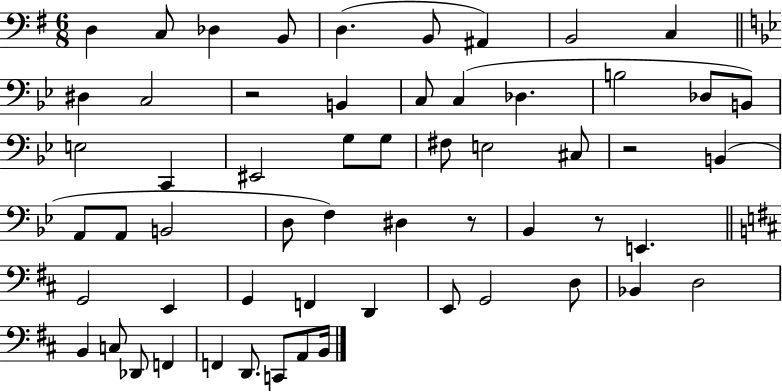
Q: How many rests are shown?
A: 4